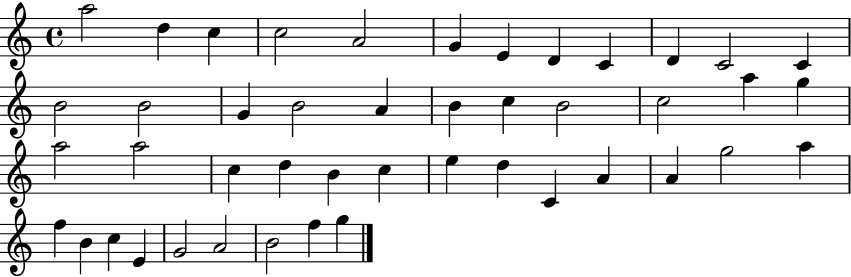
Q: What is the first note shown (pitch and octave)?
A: A5